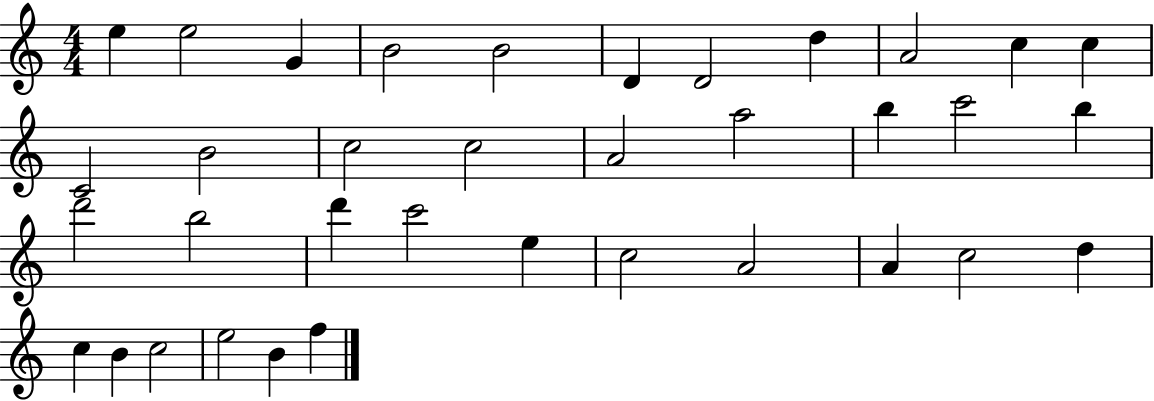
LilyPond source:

{
  \clef treble
  \numericTimeSignature
  \time 4/4
  \key c \major
  e''4 e''2 g'4 | b'2 b'2 | d'4 d'2 d''4 | a'2 c''4 c''4 | \break c'2 b'2 | c''2 c''2 | a'2 a''2 | b''4 c'''2 b''4 | \break d'''2 b''2 | d'''4 c'''2 e''4 | c''2 a'2 | a'4 c''2 d''4 | \break c''4 b'4 c''2 | e''2 b'4 f''4 | \bar "|."
}